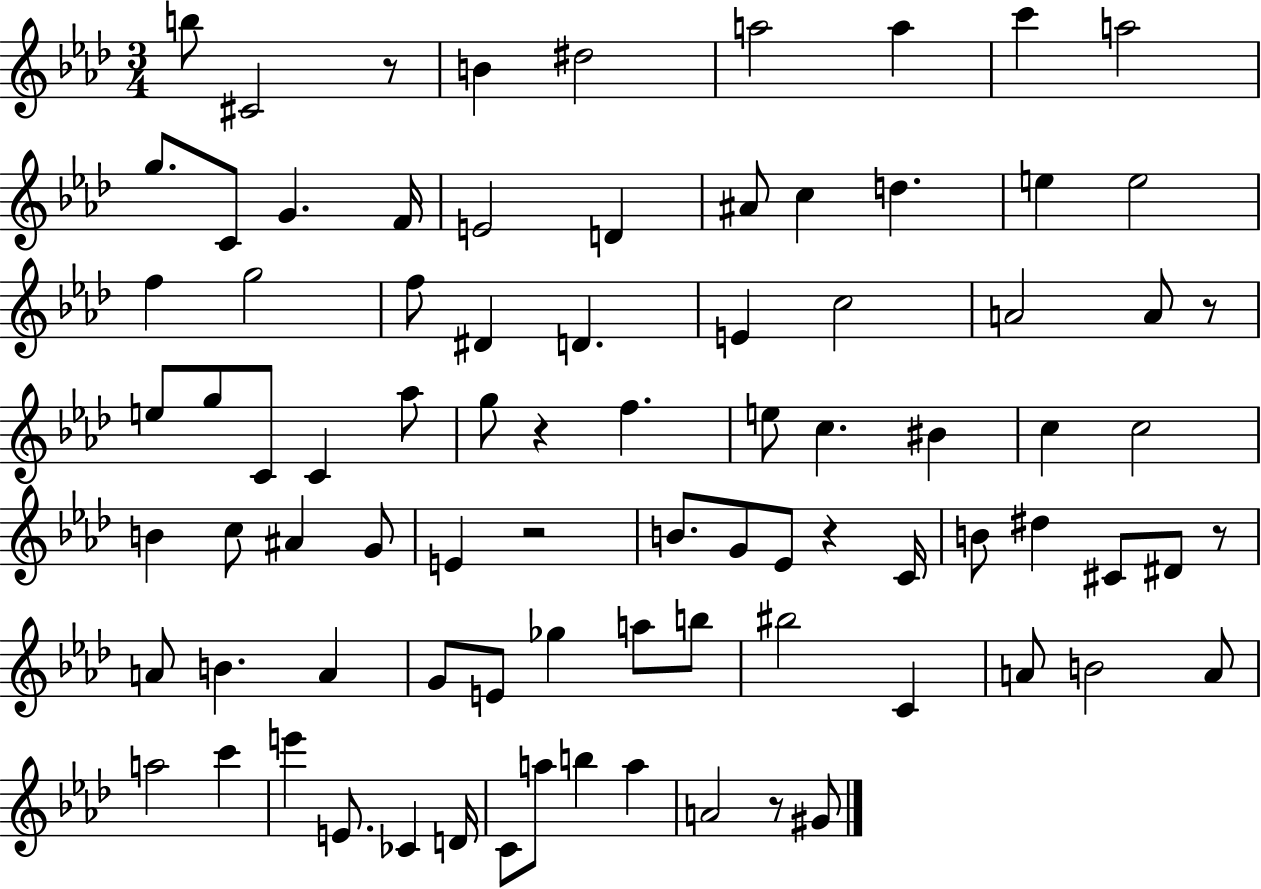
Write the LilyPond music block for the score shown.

{
  \clef treble
  \numericTimeSignature
  \time 3/4
  \key aes \major
  b''8 cis'2 r8 | b'4 dis''2 | a''2 a''4 | c'''4 a''2 | \break g''8. c'8 g'4. f'16 | e'2 d'4 | ais'8 c''4 d''4. | e''4 e''2 | \break f''4 g''2 | f''8 dis'4 d'4. | e'4 c''2 | a'2 a'8 r8 | \break e''8 g''8 c'8 c'4 aes''8 | g''8 r4 f''4. | e''8 c''4. bis'4 | c''4 c''2 | \break b'4 c''8 ais'4 g'8 | e'4 r2 | b'8. g'8 ees'8 r4 c'16 | b'8 dis''4 cis'8 dis'8 r8 | \break a'8 b'4. a'4 | g'8 e'8 ges''4 a''8 b''8 | bis''2 c'4 | a'8 b'2 a'8 | \break a''2 c'''4 | e'''4 e'8. ces'4 d'16 | c'8 a''8 b''4 a''4 | a'2 r8 gis'8 | \break \bar "|."
}